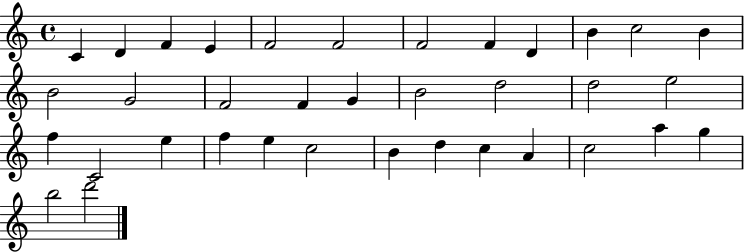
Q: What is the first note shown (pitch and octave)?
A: C4